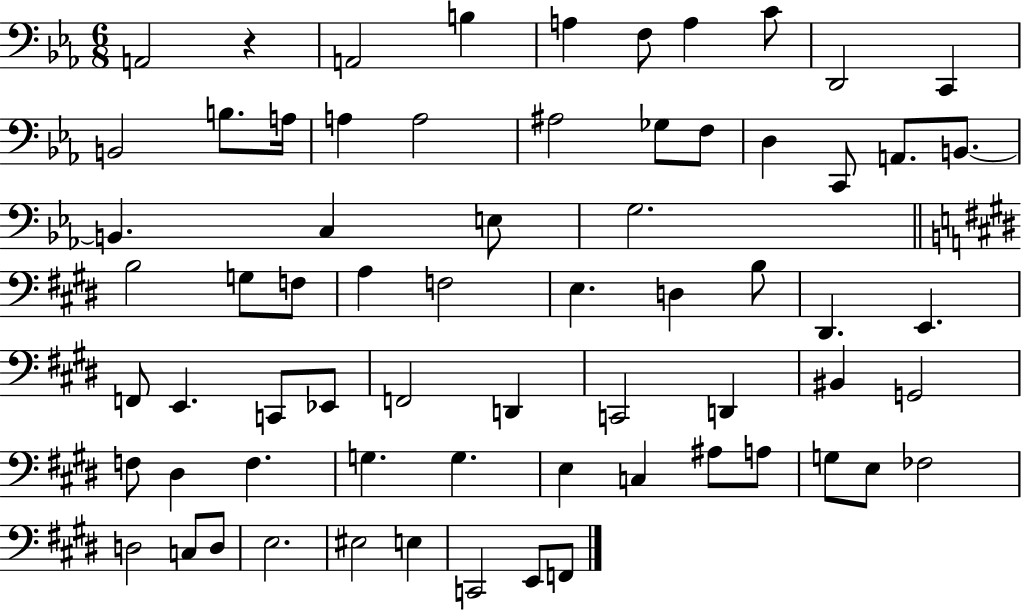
X:1
T:
M:6/8
L:1/8
K:Eb clef=bass
=A,,4 z2 | =A,,4 =B,2 | =A,2 F, =A,2 C | D,,4 C,,2 |
=B,,4 =B,3/2 =A,/2 | =A,2 =A,4 | ^A,4 _G, F, | D,2 C,, =A,,3/2 =B,,3/2- |
=B,,3 C,2 =E, | G,6 ||
K:E clef=bass
B,4 =G, =F, | A,2 =F,4 | E,3 =D,2 B, | D,,3 E,,3 |
=F,, E,,3 =C,, _E,, | =F,,4 =D,,2 | =C,,4 =D,,2 | ^B,,2 =G,,4 |
=F, D,2 =F,3 | =G,3 =G,3 | E,2 =C,2 ^A, =A, | =G, E, _F,4 |
=D,4 =C, =D, | E,6 | ^E,4 =E,2 | =C,,4 E,, =F,, |]